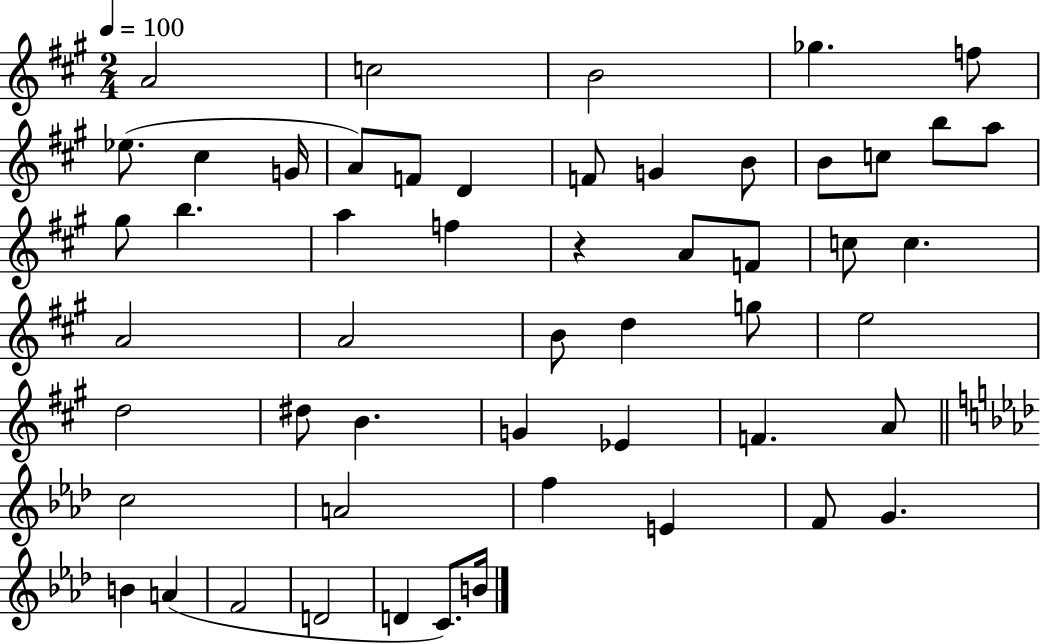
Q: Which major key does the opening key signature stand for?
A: A major